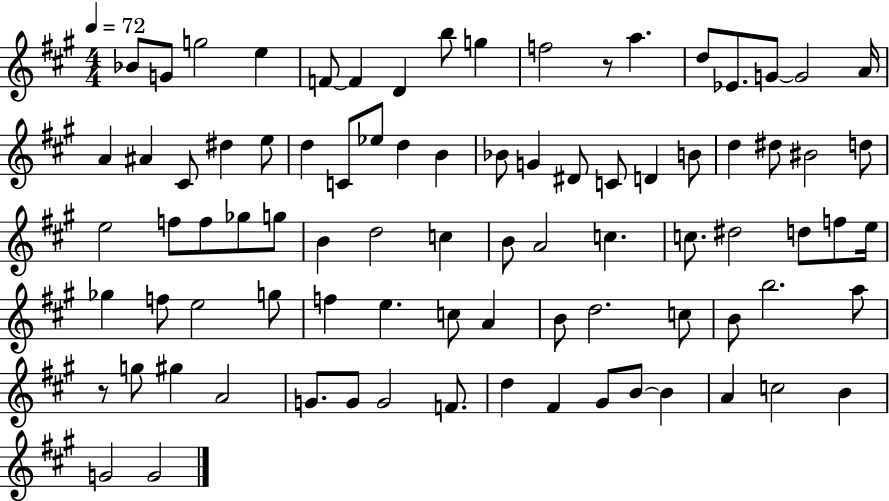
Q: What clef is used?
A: treble